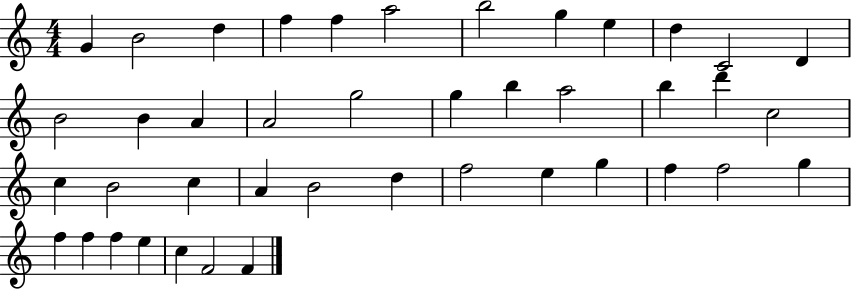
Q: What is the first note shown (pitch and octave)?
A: G4